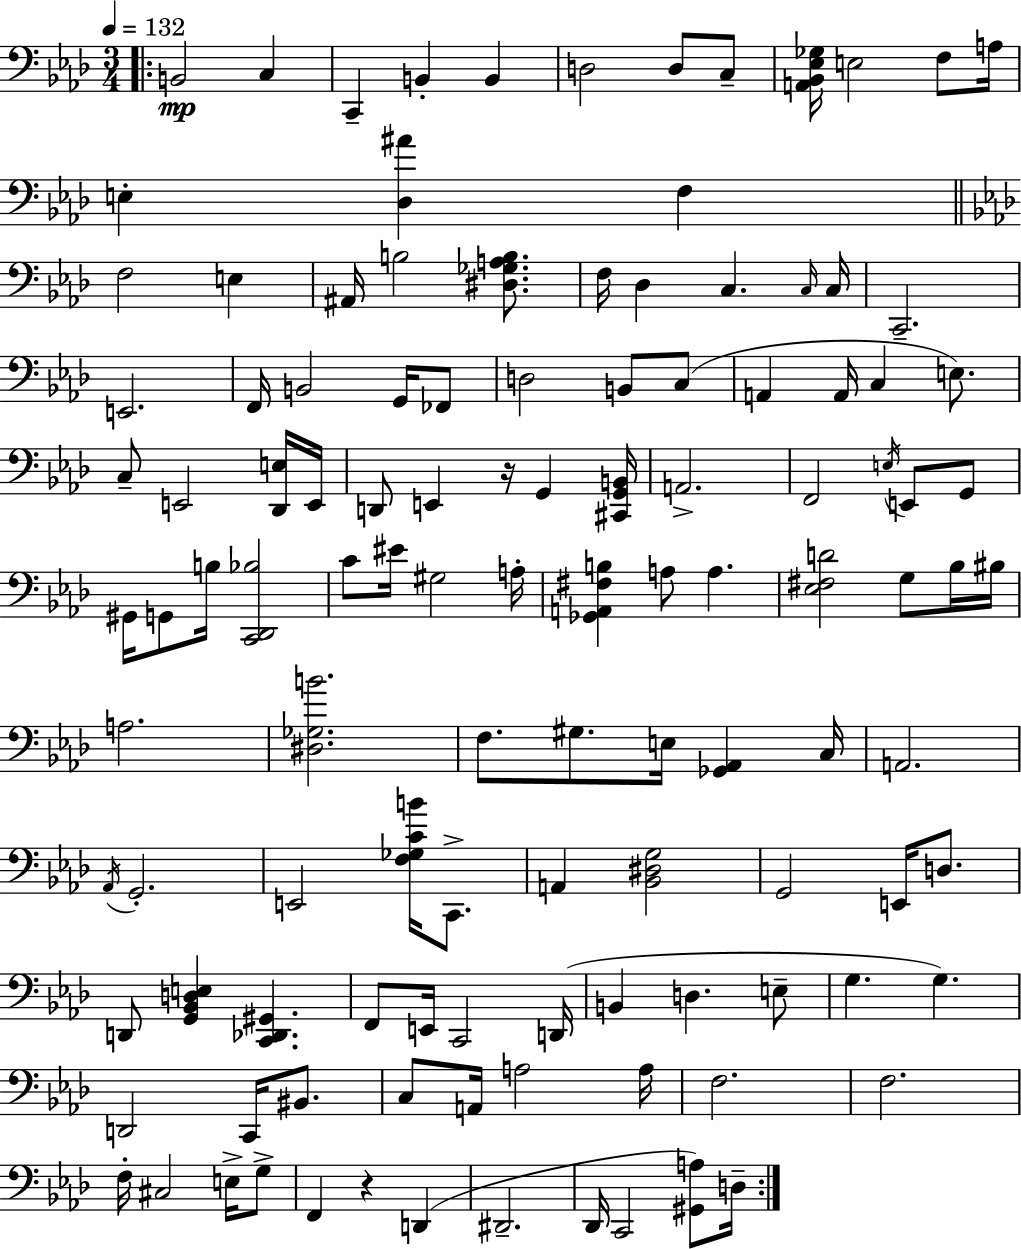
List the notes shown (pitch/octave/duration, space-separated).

B2/h C3/q C2/q B2/q B2/q D3/h D3/e C3/e [A2,Bb2,Eb3,Gb3]/s E3/h F3/e A3/s E3/q [Db3,A#4]/q F3/q F3/h E3/q A#2/s B3/h [D#3,Gb3,A3,B3]/e. F3/s Db3/q C3/q. {C3/s} C3/s C2/h. E2/h. F2/s B2/h G2/s Fb2/e D3/h B2/e C3/e A2/q A2/s C3/q E3/e. C3/e E2/h [Db2,E3]/s E2/s D2/e E2/q R/s G2/q [C#2,G2,B2]/s A2/h. F2/h {E3/s} E2/e G2/e G#2/s G2/e B3/s [C2,Db2,Bb3]/h C4/e E#4/s G#3/h A3/s [Gb2,A2,F#3,B3]/q A3/e A3/q. [Eb3,F#3,D4]/h G3/e Bb3/s B#3/s A3/h. [D#3,Gb3,B4]/h. F3/e. G#3/e. E3/s [Gb2,Ab2]/q C3/s A2/h. {Ab2/s} G2/h. E2/h [F3,Gb3,C4,B4]/s C2/e. A2/q [Bb2,D#3,G3]/h G2/h E2/s D3/e. D2/e [G2,Bb2,D3,E3]/q [C2,Db2,G#2]/q. F2/e E2/s C2/h D2/s B2/q D3/q. E3/e G3/q. G3/q. D2/h C2/s B#2/e. C3/e A2/s A3/h A3/s F3/h. F3/h. F3/s C#3/h E3/s G3/e F2/q R/q D2/q D#2/h. Db2/s C2/h [G#2,A3]/e D3/s